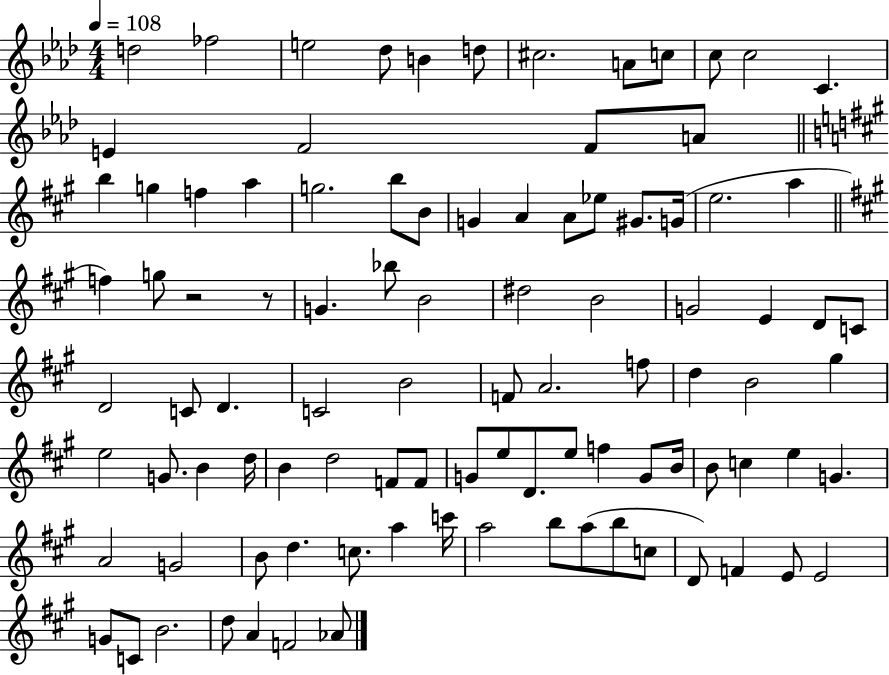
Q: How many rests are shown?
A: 2